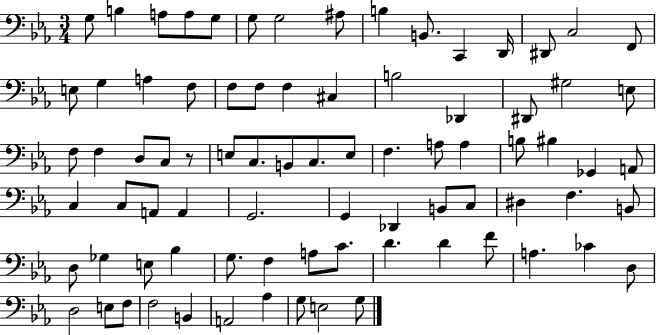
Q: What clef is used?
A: bass